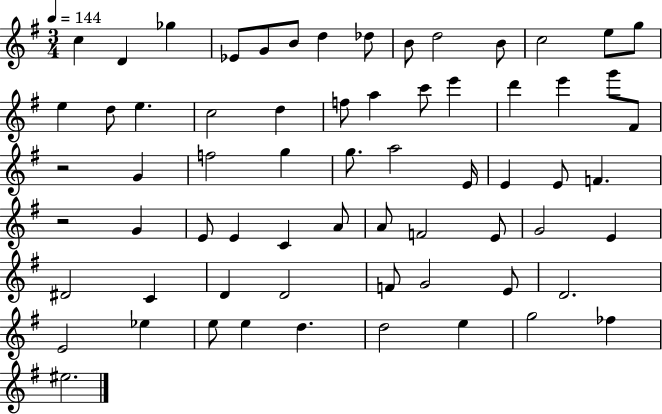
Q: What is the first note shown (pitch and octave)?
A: C5